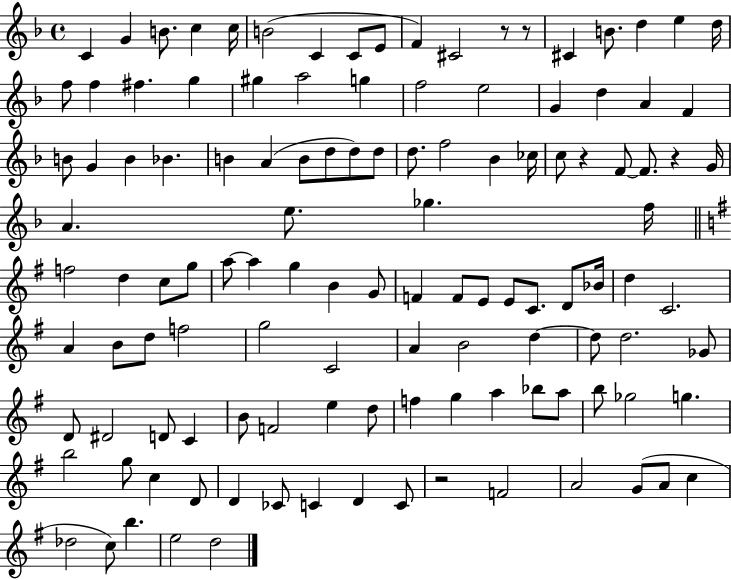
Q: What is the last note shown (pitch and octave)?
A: D5